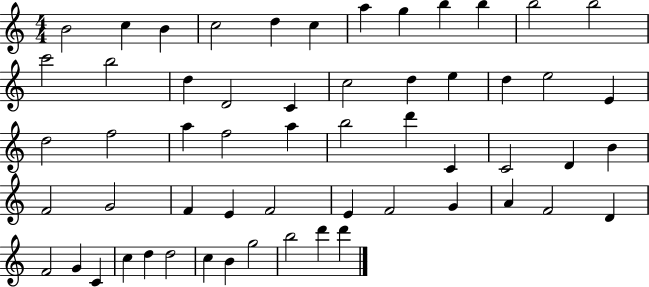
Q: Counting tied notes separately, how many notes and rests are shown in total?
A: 57